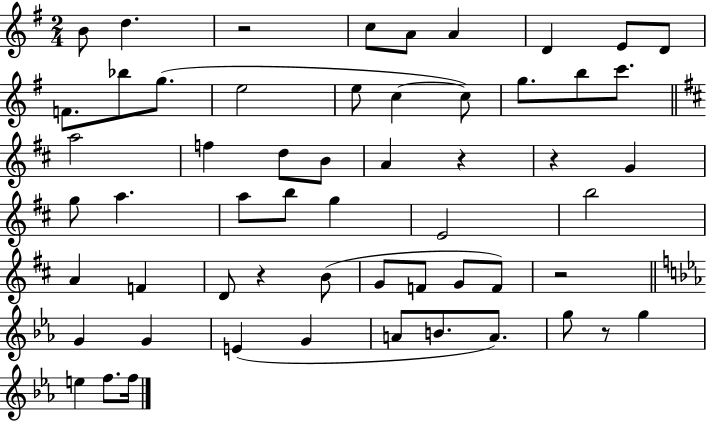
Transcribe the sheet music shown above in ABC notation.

X:1
T:
M:2/4
L:1/8
K:G
B d3 | z4 | c A A2 | D2 E D |
=F3/2 _b (g3/2 | e4 | e c2- c) | g3/2 b c'3/2 ||
K:Bm
a4 | =f2 d B | A2 z2 | z2 G2 |
g a3 | a b g2 | E4 | b4 |
A2 =F2 | D z2 (B | G =F G =F) | z4 ||
K:Cm
G2 G2 | (=E2 G2 | =A =B3/2 =A3/2) | g z g2 |
=e2 f3/2 f/2 |]